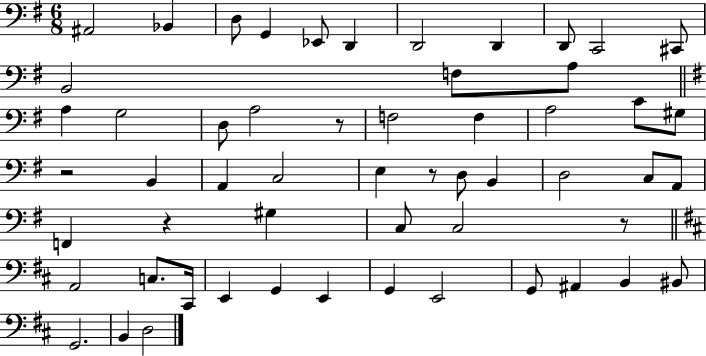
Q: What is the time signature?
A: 6/8